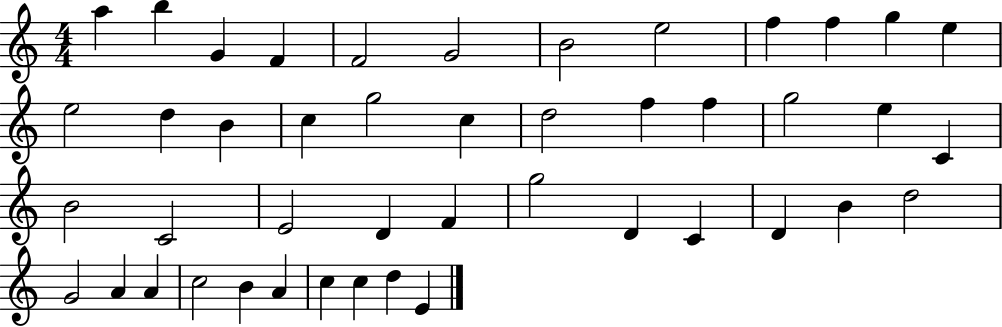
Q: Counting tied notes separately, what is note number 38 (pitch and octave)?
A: A4